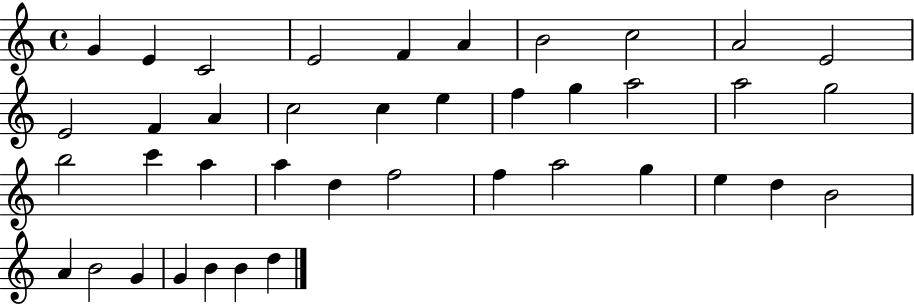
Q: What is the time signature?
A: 4/4